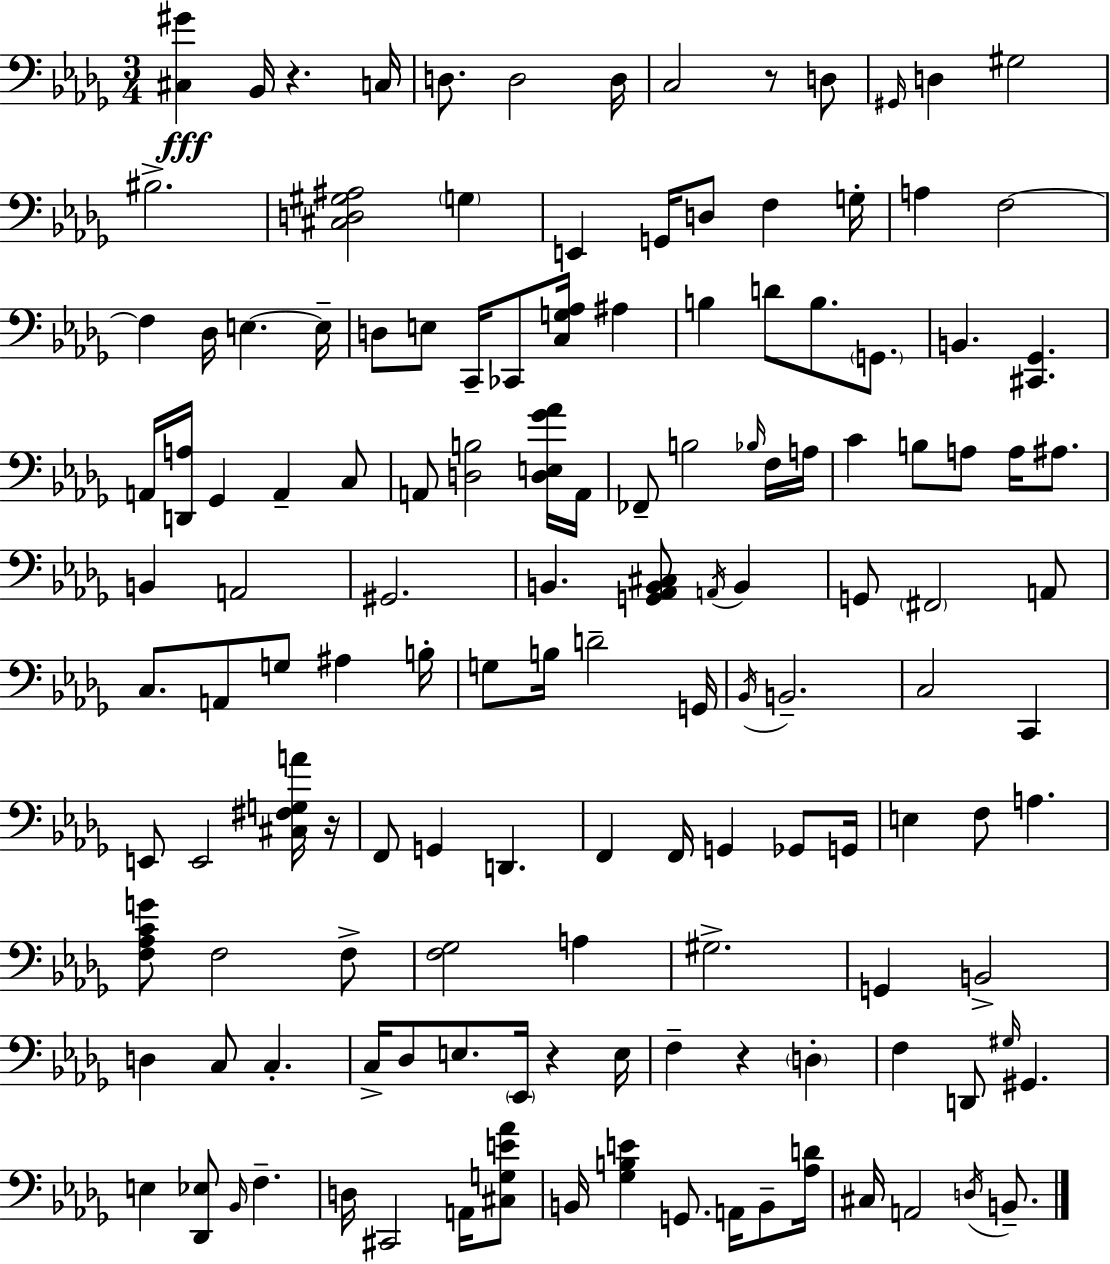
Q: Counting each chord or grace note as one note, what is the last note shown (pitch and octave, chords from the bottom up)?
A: B2